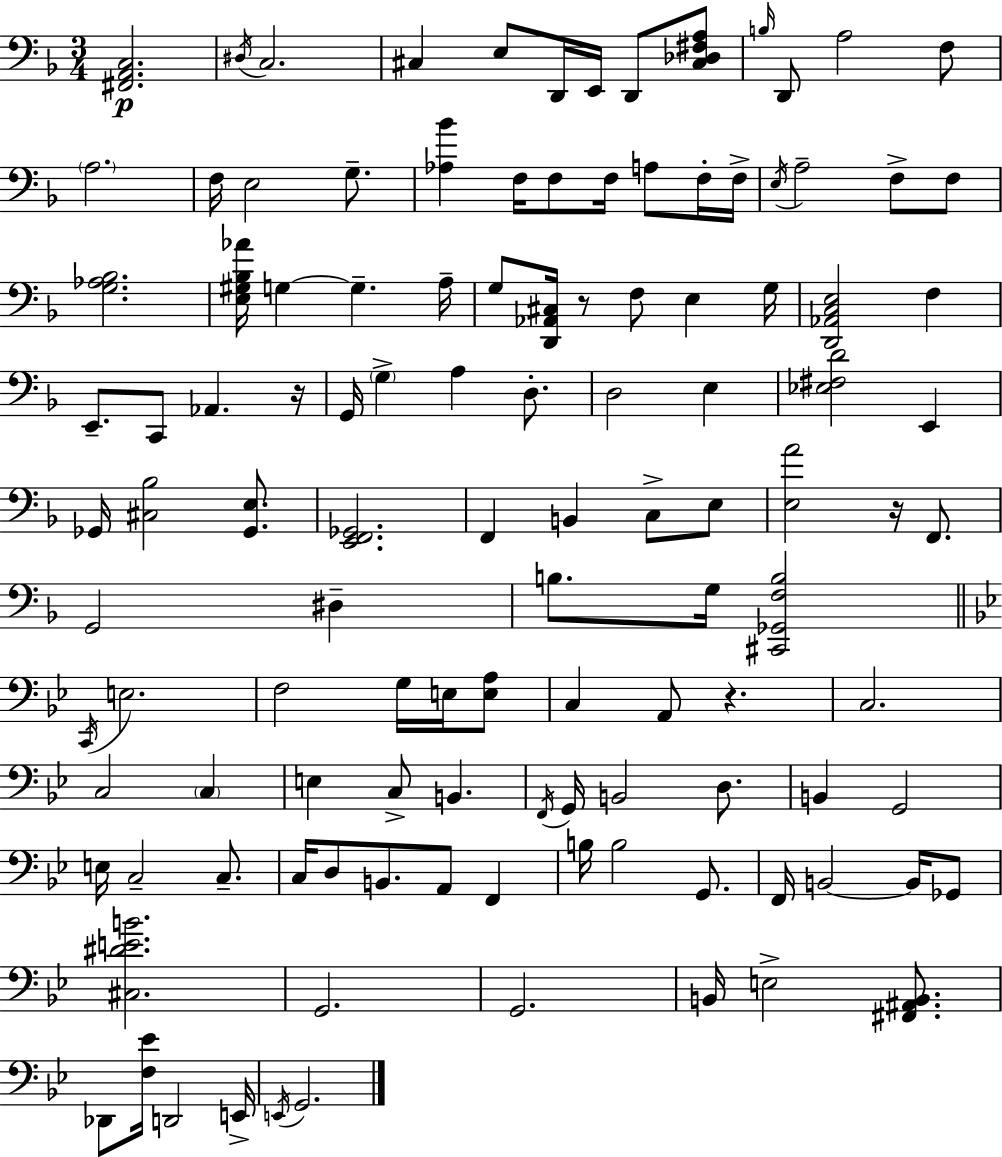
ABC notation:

X:1
T:
M:3/4
L:1/8
K:F clef=bass
!p![^F,,A,,C,]6 | {/^D,/2} C,6 | ^C,2 E, D,,/2 E,,/2 D,, [^C,_D,^F,A,] | {=B,/2} D,, A,4 F, |
A,6 | F,/2 E,4 !tenuto!G,3/2 | [_A,B]2 F,/2 F, F,/2 =A, .F,/2 !accent!F,/2 | {/E,/2} !tenuto!A,4 !accent!F, F, |
[G,_A,B,]6 | [E,^G,B,_A]/2 =G,2- !tenuto!=G,3 !tenuto!=A,/2 | G, [D,,_A,,^C,]/2 z F, E,2 G,/2 | [D,,_A,,C,E,]4 F,2 |
!tenuto!E,,3/2 C,, _A,,3 z/2 | G,,/2 !accent!G,2 A,2 .D,3/2 | D,4 E,2 | [_E,^F,D]4 =E,,2 |
_G,,/2 [^C,B,]4 [_G,,E,]3/2 | [E,,F,,_G,,]6 | F,,2 =B,,2 !accent!C, E, | [E,A]4 z/2 F,,3/2 |
G,,4 !tenuto!^D,2 | =B,3/2 G,/2 [^C,,_G,,F,=B,]4 ||
K:Bb clef=bass
{/C,,/2} =E,6 | F,4 G,/2 =E,/2 [=E,A,] | C,2 A,, z3 | C,6 |
C,4 C,2 | =E,2 !accent!C, =B,,3 | {/F,,/2} G,,/2 =B,,4 D,3/2 | =B,,2 G,,4 |
=E,/2 !tenuto!C,4 !tenuto!C,3/2 | C,/2 D, =B,,3/2 A,, F,,2 | =B,/2 =B,4 G,,3/2 | F,,/2 =B,,4- =B,,/2 _G,, |
[^C,^D=E=B]6 | G,,6 | G,,6 | =B,,/2 !accent!=E,4 [^F,,^A,,=B,,]3/2 |
_D,, [F,E]/2 =D,,4 !accent!=E,,/2 | {/=E,,/2} G,,6 |]